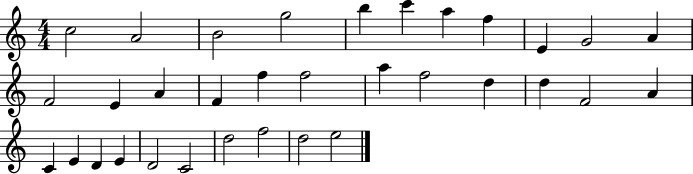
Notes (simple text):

C5/h A4/h B4/h G5/h B5/q C6/q A5/q F5/q E4/q G4/h A4/q F4/h E4/q A4/q F4/q F5/q F5/h A5/q F5/h D5/q D5/q F4/h A4/q C4/q E4/q D4/q E4/q D4/h C4/h D5/h F5/h D5/h E5/h